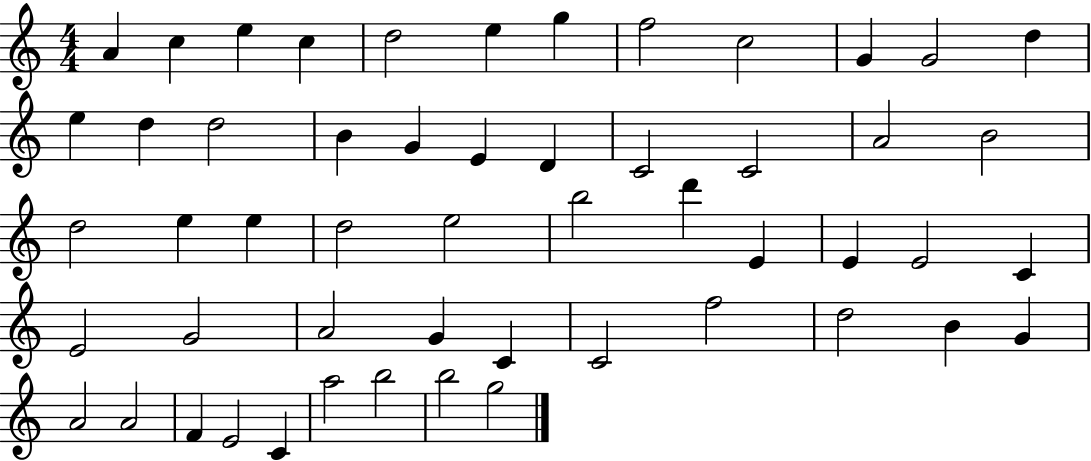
X:1
T:
M:4/4
L:1/8
K:C
A2 c2 e2 c2 | d4 e2 g2 | f4 c4 | G2 G4 d2 |
e2 d2 d4 | B2 G2 E2 D2 | C4 C4 | A4 B4 |
d4 e2 e2 | d4 e4 | b4 d'2 E2 | E2 E4 C2 |
E4 G4 | A4 G2 C2 | C4 f4 | d4 B2 G2 |
A4 A4 | F2 E4 C2 | a4 b4 | b4 g4 |]